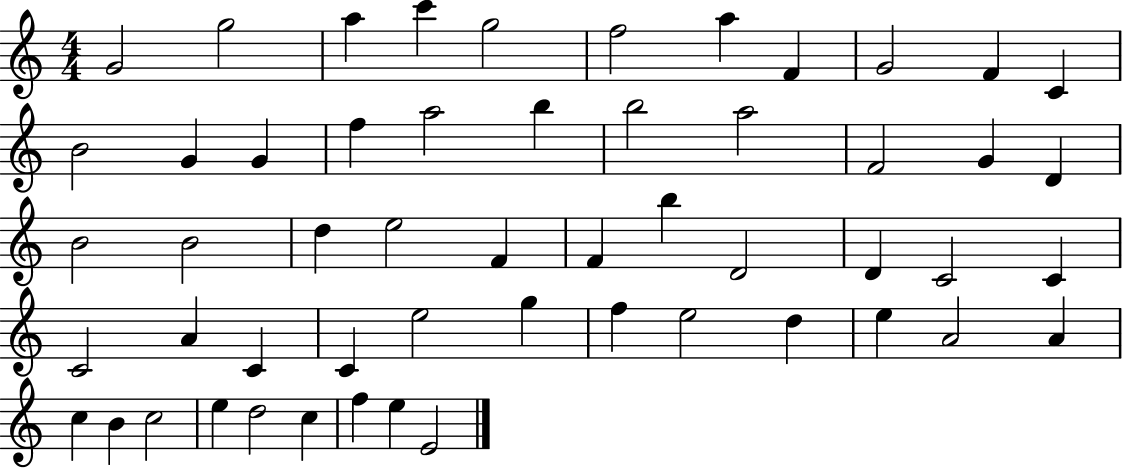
X:1
T:
M:4/4
L:1/8
K:C
G4 g4 | a2 c'2 g4 | f4 a2 F2 | G4 F2 C2 |
B4 G2 G2 | f2 a4 b2 | b4 a4 | F4 G2 D2 |
B4 B4 | d2 e4 F2 | F2 b2 D4 | D2 C4 C2 |
C4 A2 C2 | C2 e4 g2 | f2 e4 d2 | e2 A4 A2 |
c2 B2 c4 | e2 d4 c2 | f2 e2 E4 |]